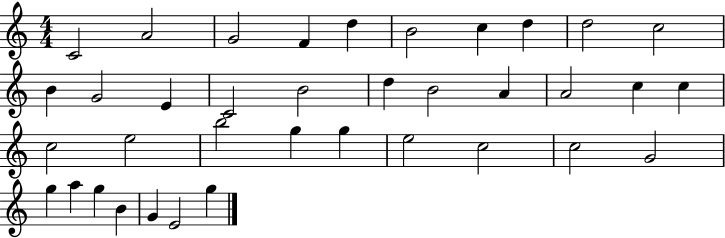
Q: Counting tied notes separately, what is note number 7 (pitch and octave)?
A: C5